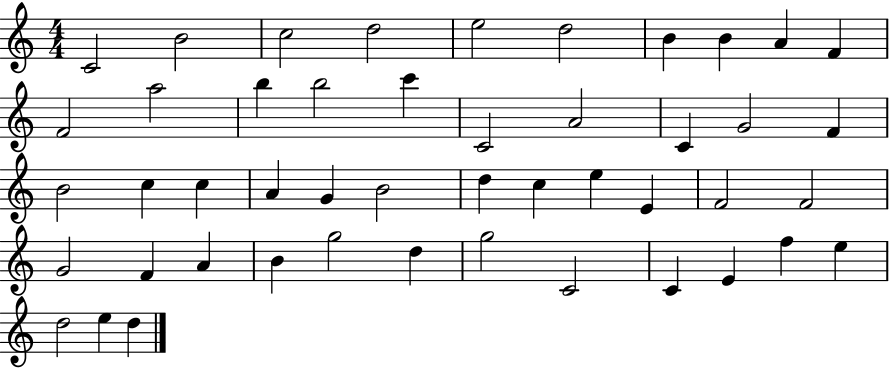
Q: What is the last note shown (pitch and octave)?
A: D5